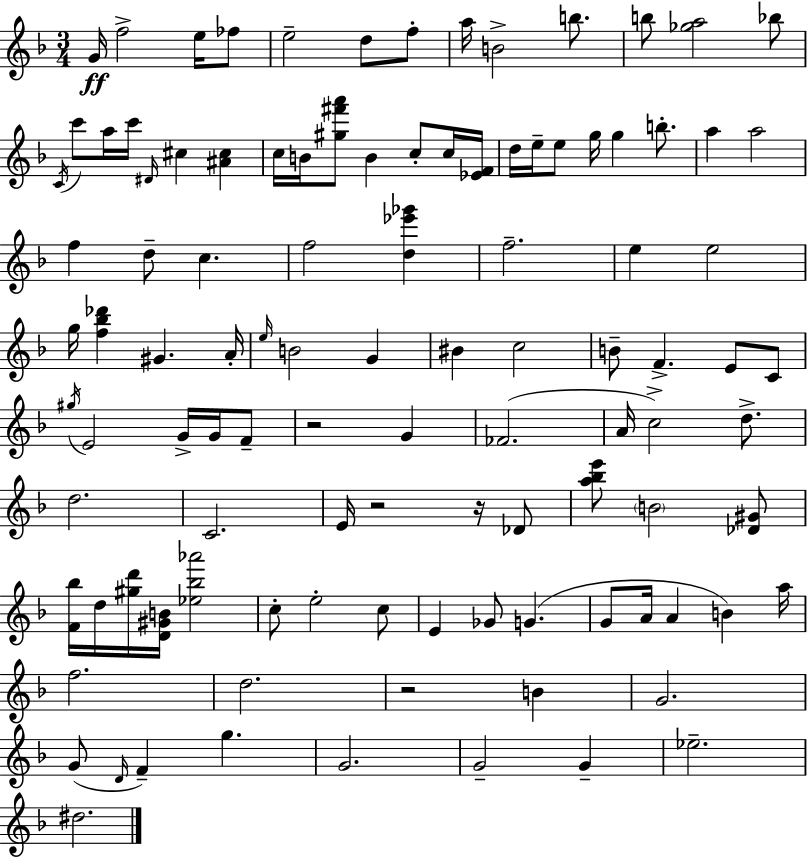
X:1
T:
M:3/4
L:1/8
K:F
!ff!G/2 !accent!f4 e/2 _f | !tenuto!e4 d .f | a/2 !accent!=B4 =b3/2 | =b [_ga]4 _b |
{/C/2} c' a/2 c'/2 {^D/2} ^c2 [^A^c]2 | c/2 =B/2 [^g^f'a'] =B2 .c c/2 [_E=F]/2 | d/2 !tenuto!e/2 e g/2 g2 .=b3/2 | a2 a4 |
f2 !tenuto!d c3 | f4 [d_e'_g']2 | !tenuto!f6 | e2 e4 |
g/2 [fb_d']2 ^G3 .A/2 | {e/2} =B4 G2 | ^B2 c4 | !tenuto!=B !accent!F3 E C |
{/^g/2} E4 !accent!=G/2 =G/2 !tenuto!F | z4 G2 | (_F6 | A/2 !accent!c4) !accent!d3/2 |
d6 | C6 | E/2 z4 z/2 _D | [abe'] =B4 [_D^G] |
[Fb]/2 d/2 [^gd']/2 [D^G=B]/2 [_e_b_a']4 | .c .e4 c | E2 _G (=G3 | G A/2 A2 =B2) a/2 |
f6 | d6 | z4 =B2 | G6 |
(G {D/2} !tenuto!F2) g3 | G6 | !tenuto!G4 !tenuto!G2 | !tenuto!_e6 |
^d6 |]